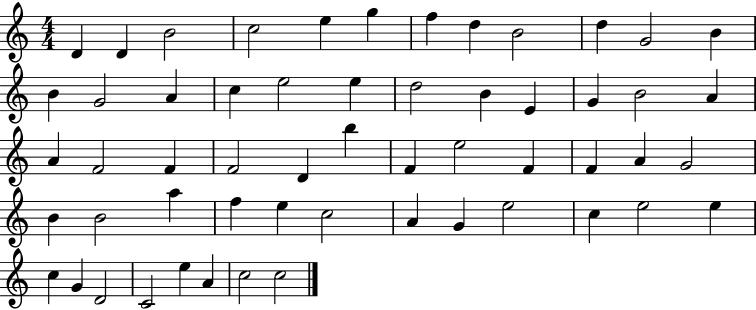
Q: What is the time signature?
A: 4/4